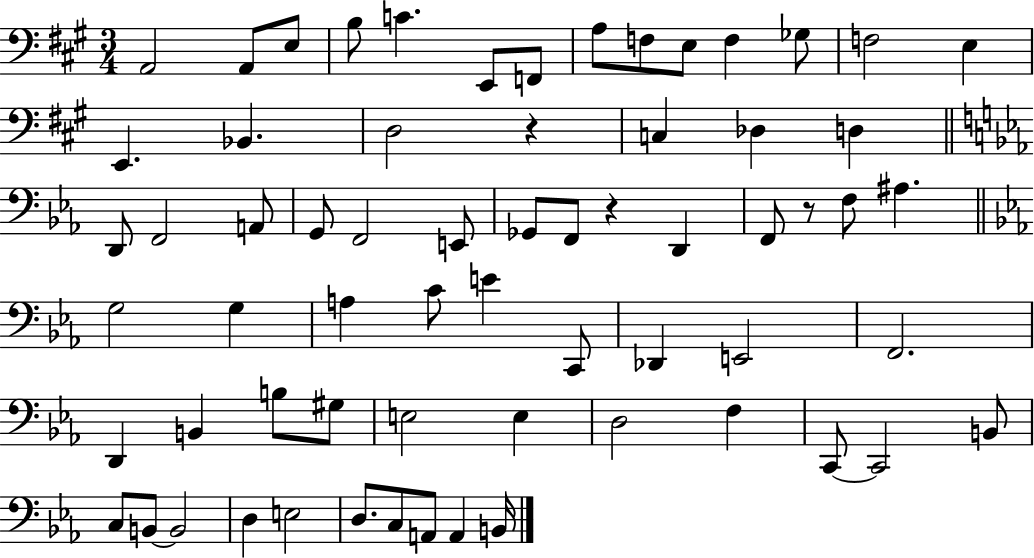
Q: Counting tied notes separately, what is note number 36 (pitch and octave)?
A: C4